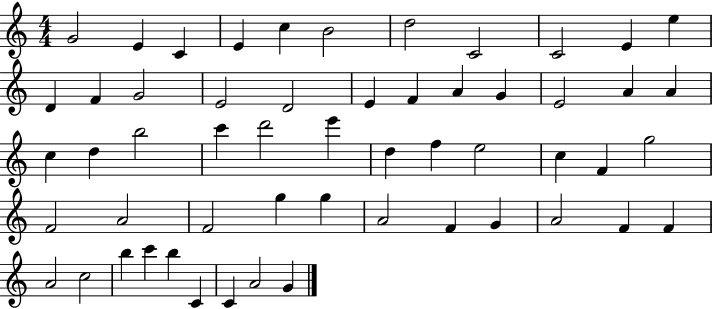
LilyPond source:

{
  \clef treble
  \numericTimeSignature
  \time 4/4
  \key c \major
  g'2 e'4 c'4 | e'4 c''4 b'2 | d''2 c'2 | c'2 e'4 e''4 | \break d'4 f'4 g'2 | e'2 d'2 | e'4 f'4 a'4 g'4 | e'2 a'4 a'4 | \break c''4 d''4 b''2 | c'''4 d'''2 e'''4 | d''4 f''4 e''2 | c''4 f'4 g''2 | \break f'2 a'2 | f'2 g''4 g''4 | a'2 f'4 g'4 | a'2 f'4 f'4 | \break a'2 c''2 | b''4 c'''4 b''4 c'4 | c'4 a'2 g'4 | \bar "|."
}